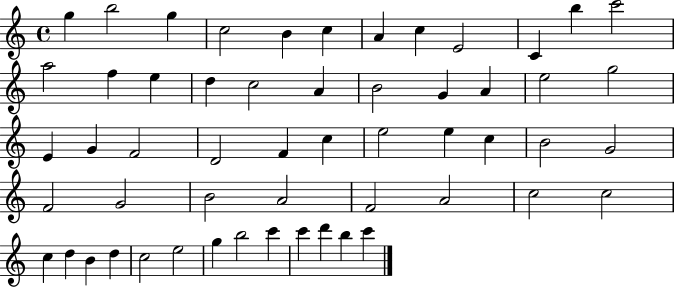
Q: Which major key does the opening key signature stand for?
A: C major